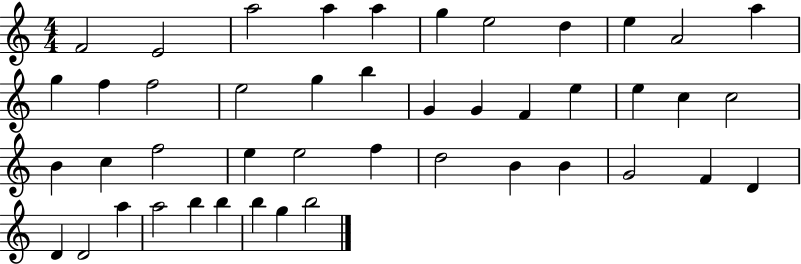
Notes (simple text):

F4/h E4/h A5/h A5/q A5/q G5/q E5/h D5/q E5/q A4/h A5/q G5/q F5/q F5/h E5/h G5/q B5/q G4/q G4/q F4/q E5/q E5/q C5/q C5/h B4/q C5/q F5/h E5/q E5/h F5/q D5/h B4/q B4/q G4/h F4/q D4/q D4/q D4/h A5/q A5/h B5/q B5/q B5/q G5/q B5/h